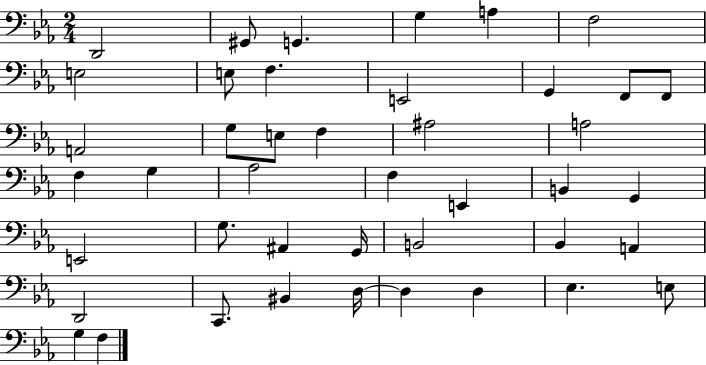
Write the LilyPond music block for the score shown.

{
  \clef bass
  \numericTimeSignature
  \time 2/4
  \key ees \major
  d,2 | gis,8 g,4. | g4 a4 | f2 | \break e2 | e8 f4. | e,2 | g,4 f,8 f,8 | \break a,2 | g8 e8 f4 | ais2 | a2 | \break f4 g4 | aes2 | f4 e,4 | b,4 g,4 | \break e,2 | g8. ais,4 g,16 | b,2 | bes,4 a,4 | \break d,2 | c,8. bis,4 d16~ | d4 d4 | ees4. e8 | \break g4 f4 | \bar "|."
}